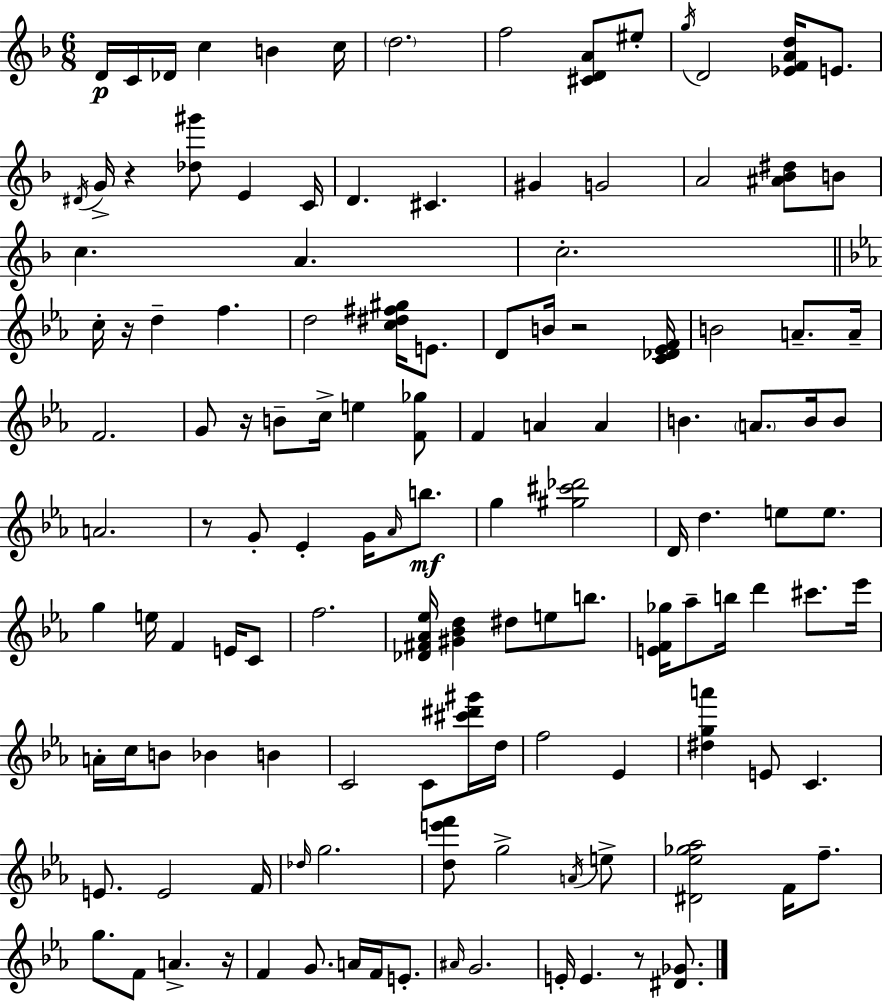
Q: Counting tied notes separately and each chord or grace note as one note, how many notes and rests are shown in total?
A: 129